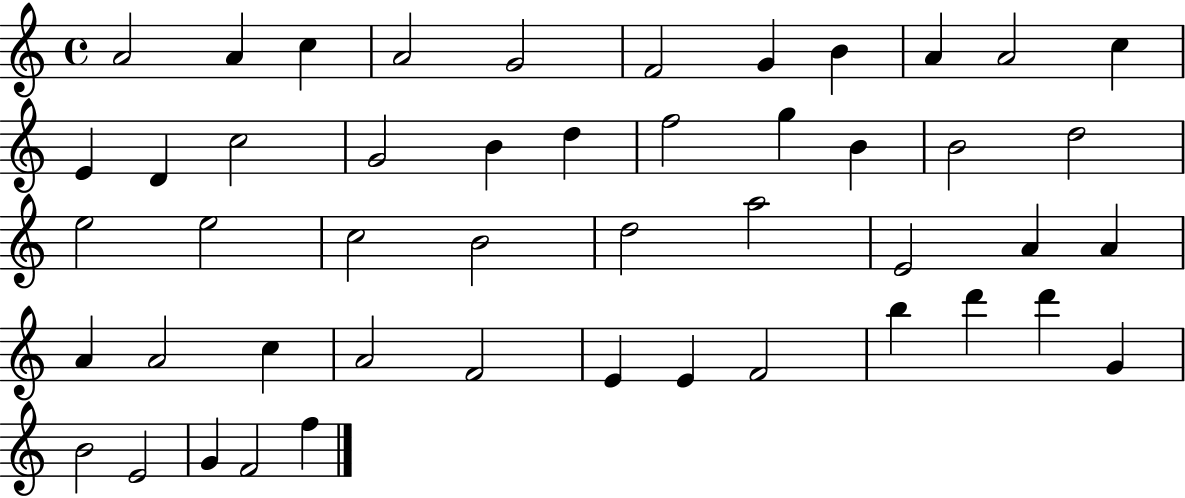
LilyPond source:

{
  \clef treble
  \time 4/4
  \defaultTimeSignature
  \key c \major
  a'2 a'4 c''4 | a'2 g'2 | f'2 g'4 b'4 | a'4 a'2 c''4 | \break e'4 d'4 c''2 | g'2 b'4 d''4 | f''2 g''4 b'4 | b'2 d''2 | \break e''2 e''2 | c''2 b'2 | d''2 a''2 | e'2 a'4 a'4 | \break a'4 a'2 c''4 | a'2 f'2 | e'4 e'4 f'2 | b''4 d'''4 d'''4 g'4 | \break b'2 e'2 | g'4 f'2 f''4 | \bar "|."
}